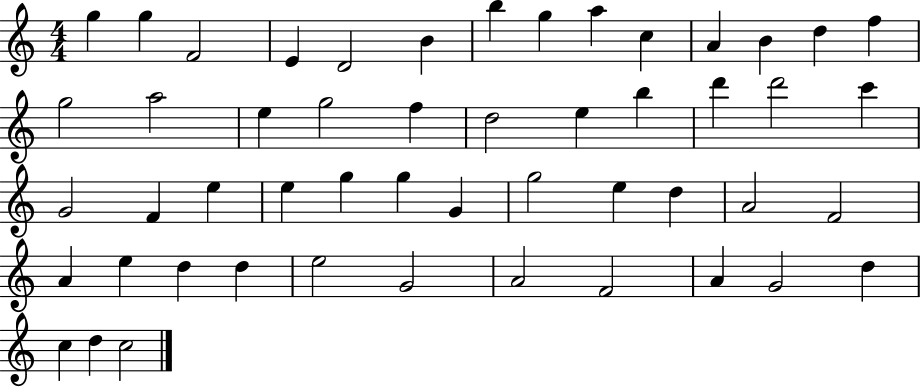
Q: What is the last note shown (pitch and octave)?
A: C5